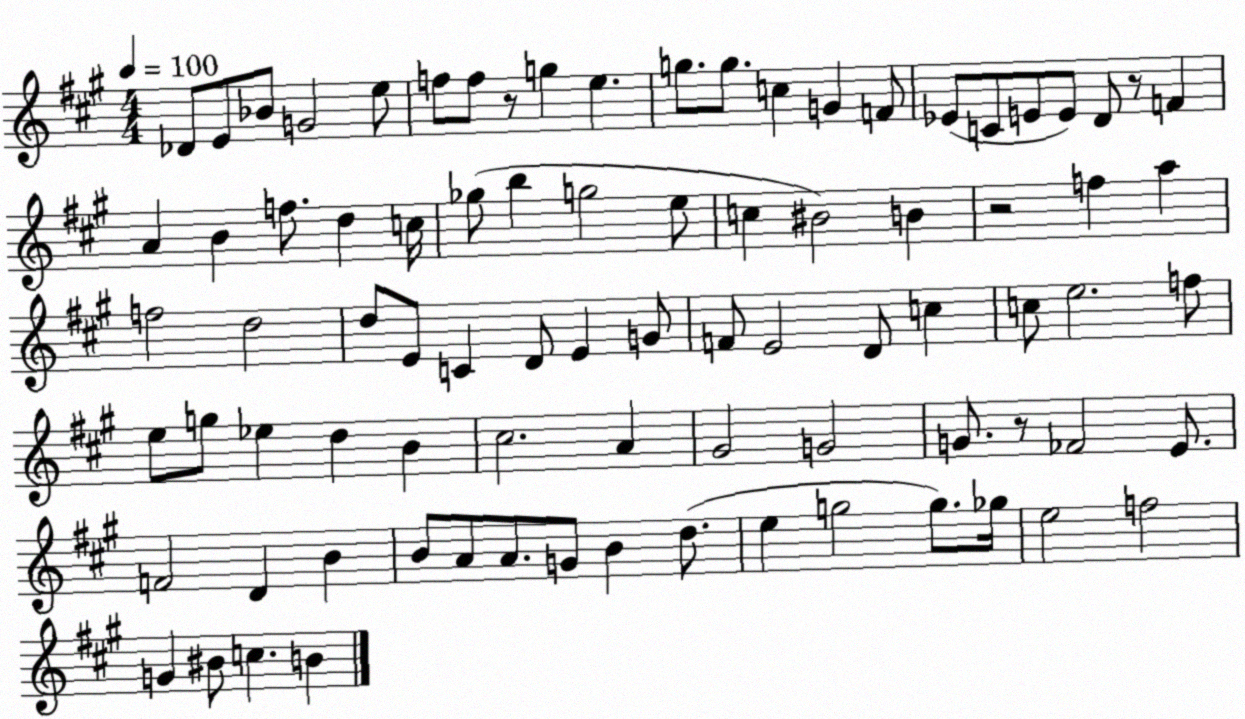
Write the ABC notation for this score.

X:1
T:
M:4/4
L:1/8
Q:1/4=100
K:A
_D E _B =G4 e | =f =f z =g2 e3 | =g3/2 =g3/2 =c2 =G2 =F | (_E =C =E =E) D z =F2 |
A2 B2 =f3/2 d2 =c/2 | (_g b2 =g4 e | =c2 ^B4) =B2 | z4 =f2 a2 |
=f4 d4 | d E =C2 D E2 =G | =F E4 D =c2 | =c e6 =f |
e =g _e2 d2 B2 | c6 A2 | G4 =G4 | =G3/2 z _F4 E3/2 |
=F4 D2 B2 | B A A3/2 =G B2 (d3/2 | e2 =g4 =g3/2) _g/2 | e4 =f4 |
=G2 ^B =c3 =B2 |]